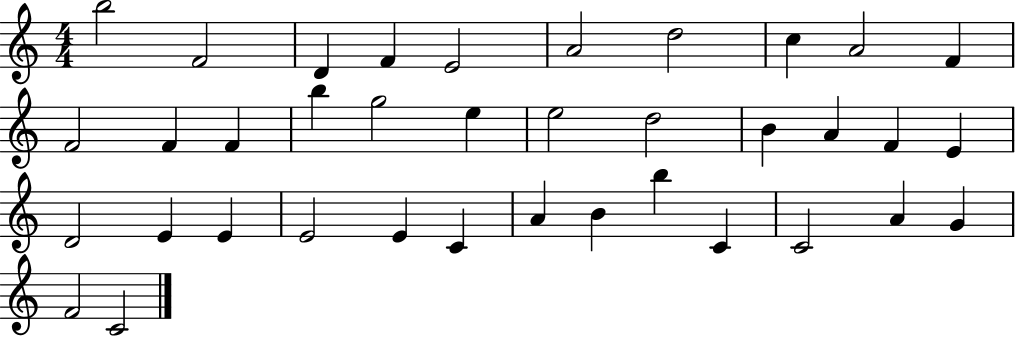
B5/h F4/h D4/q F4/q E4/h A4/h D5/h C5/q A4/h F4/q F4/h F4/q F4/q B5/q G5/h E5/q E5/h D5/h B4/q A4/q F4/q E4/q D4/h E4/q E4/q E4/h E4/q C4/q A4/q B4/q B5/q C4/q C4/h A4/q G4/q F4/h C4/h